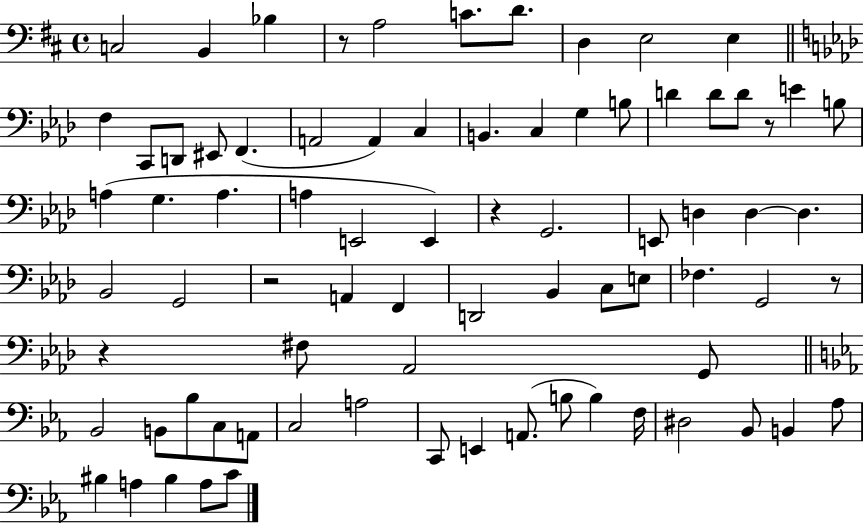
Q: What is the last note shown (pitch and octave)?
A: C4